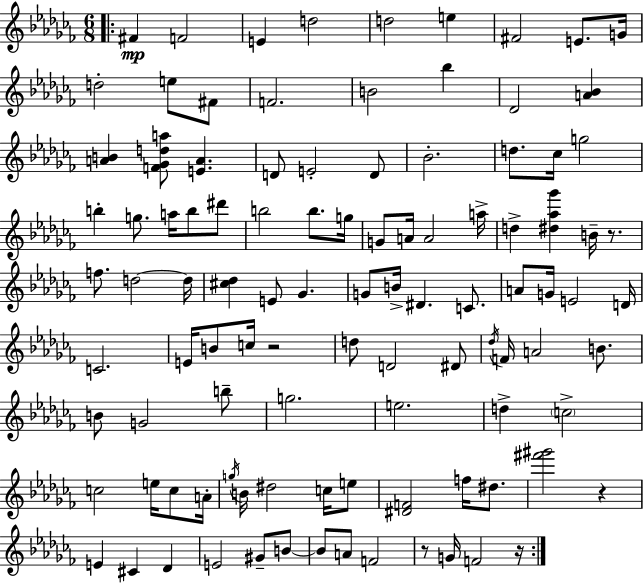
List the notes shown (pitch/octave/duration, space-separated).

F#4/q F4/h E4/q D5/h D5/h E5/q F#4/h E4/e. G4/s D5/h E5/e F#4/e F4/h. B4/h Bb5/q Db4/h [A4,Bb4]/q [A4,B4]/q [F4,Gb4,D5,A5]/e [E4,A4]/q. D4/e E4/h D4/e Bb4/h. D5/e. Cb5/s G5/h B5/q G5/e. A5/s B5/e D#6/e B5/h B5/e. G5/s G4/e A4/s A4/h A5/s D5/q [D#5,Ab5,Gb6]/q B4/s R/e. F5/e. D5/h D5/s [C#5,Db5]/q E4/e Gb4/q. G4/e B4/s D#4/q. C4/e. A4/e G4/s E4/h D4/s C4/h. E4/s B4/e C5/s R/h D5/e D4/h D#4/e {Db5/s} F4/s A4/h B4/e. B4/e G4/h B5/e G5/h. E5/h. D5/q C5/h C5/h E5/s C5/e A4/s {G5/s} B4/s D#5/h C5/s E5/e [D#4,F4]/h F5/s D#5/e. [F#6,G#6]/h R/q E4/q C#4/q Db4/q E4/h G#4/e B4/e B4/e A4/e F4/h R/e G4/s F4/h R/s